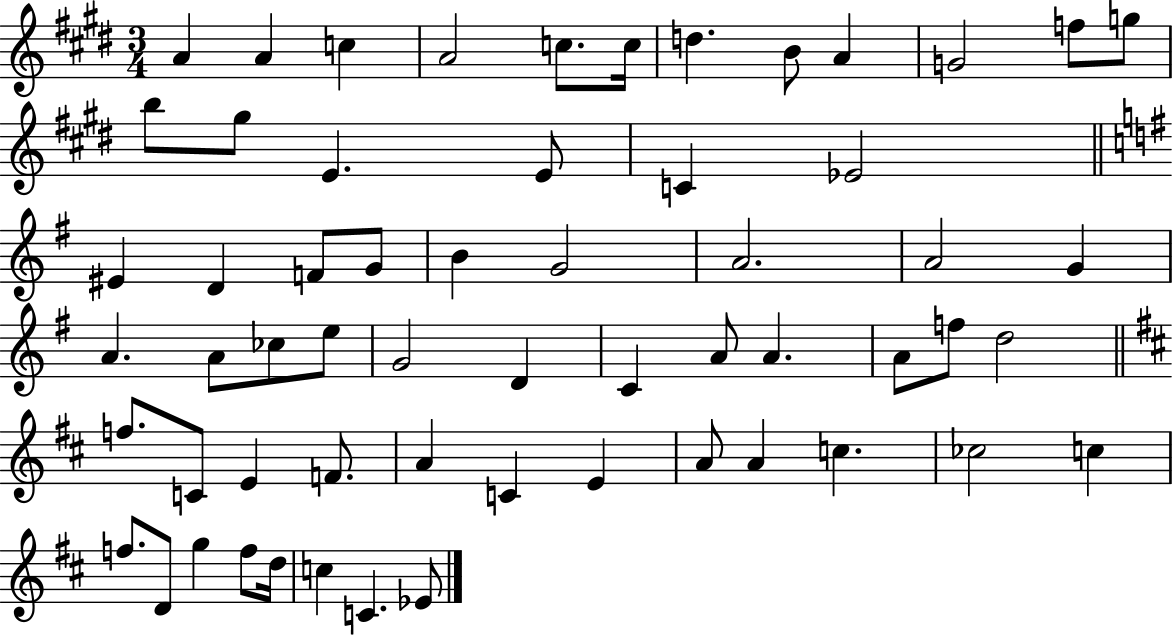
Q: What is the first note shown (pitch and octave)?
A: A4